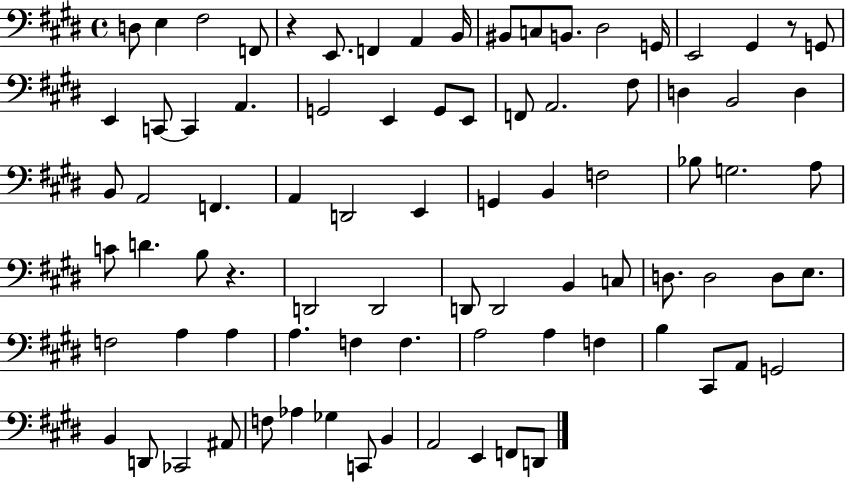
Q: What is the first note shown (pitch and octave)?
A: D3